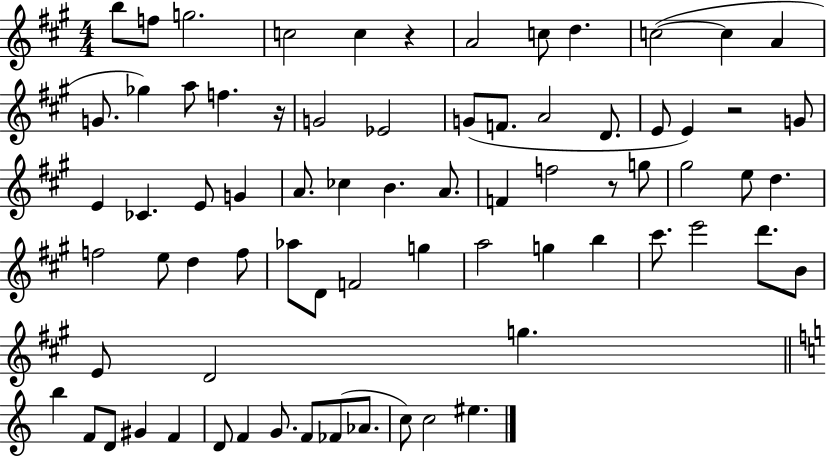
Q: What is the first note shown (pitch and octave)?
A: B5